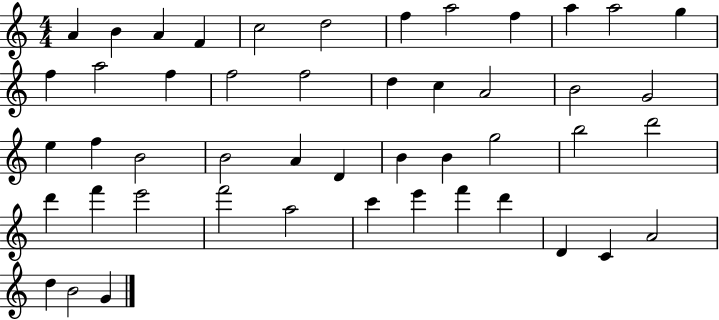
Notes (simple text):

A4/q B4/q A4/q F4/q C5/h D5/h F5/q A5/h F5/q A5/q A5/h G5/q F5/q A5/h F5/q F5/h F5/h D5/q C5/q A4/h B4/h G4/h E5/q F5/q B4/h B4/h A4/q D4/q B4/q B4/q G5/h B5/h D6/h D6/q F6/q E6/h F6/h A5/h C6/q E6/q F6/q D6/q D4/q C4/q A4/h D5/q B4/h G4/q